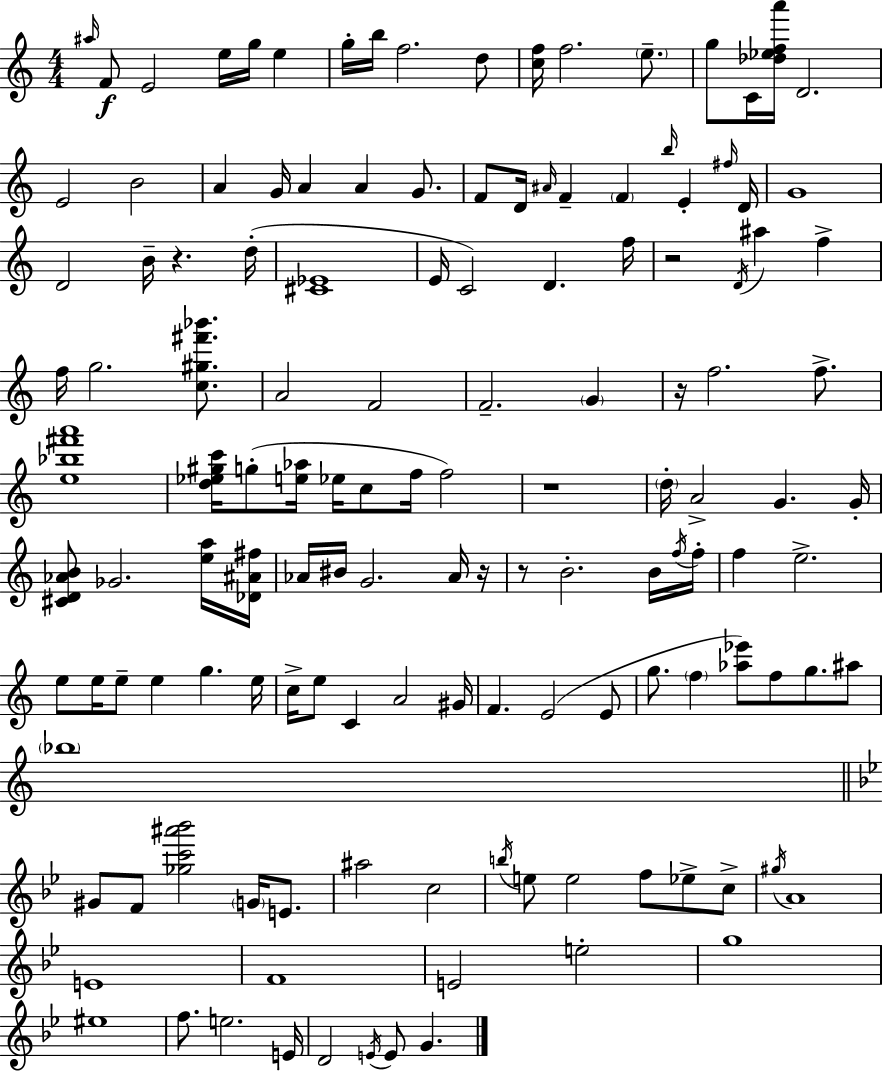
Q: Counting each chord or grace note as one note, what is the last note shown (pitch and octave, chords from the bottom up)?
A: G4